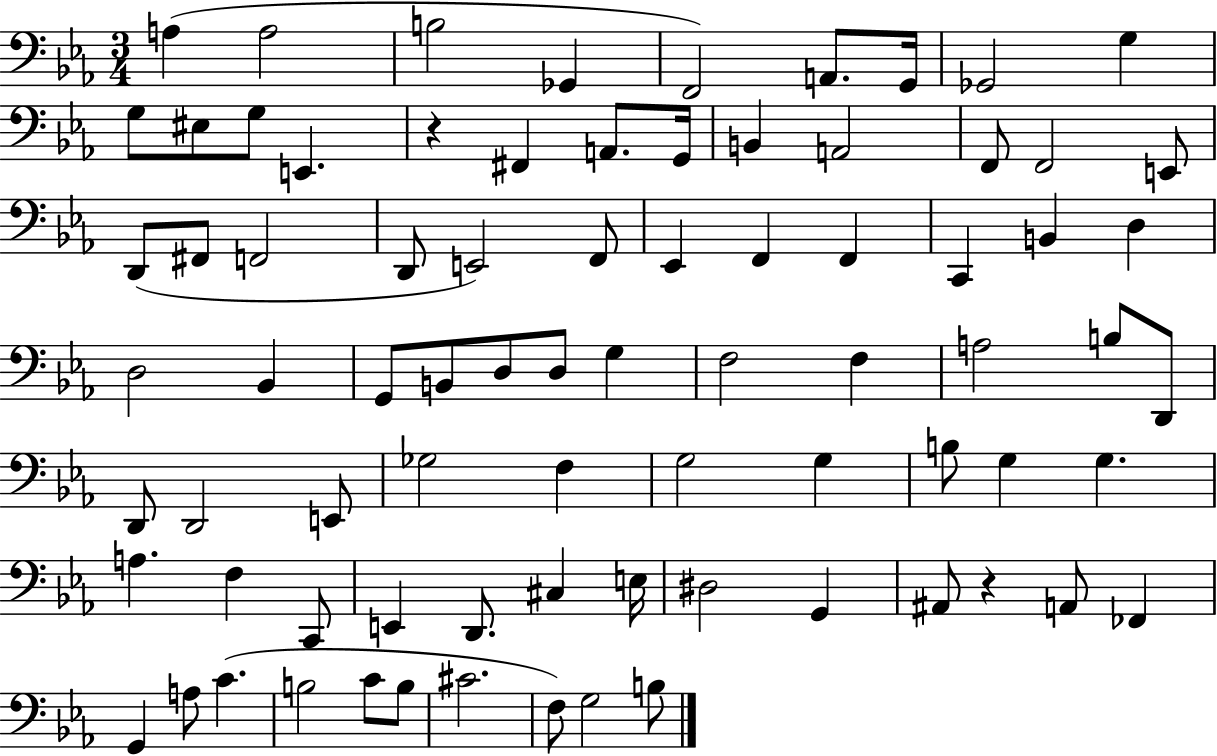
X:1
T:
M:3/4
L:1/8
K:Eb clef=bass
(=A,2 =A,4 | =B,4 _G,,2 | F,,4) =A,,3/2 G,,/2 | _G,,4 =G,2 |
G, ^E, G, =E,,3 | z2 ^F,,2 =A,,3/2 G,,/2 | =B,,2 =A,,4 | F,, F,,4 =E,, |
(D,, ^F,, =F,,4 | D,, =E,,4) F,, | E,,2 F,,2 F,,2 | C,,2 =B,,2 D,2 |
D,4 B,,2 | G,, =B,, D, D, G,2 | F,4 F,2 | =A,4 =B, D,, |
D,, D,,4 =E,, | _G,4 F,2 | G,4 G,2 | =B, G,2 G,3 |
=A,3 F,2 C,, | =E,,2 D,,3/2 ^C,2 =E,/2 | ^D,4 G,,2 | ^A,, z2 =A,, _F,,2 |
G,,2 =A, (C3 | =B,4 C =B, | ^C6 | F,) G,4 =B, |]